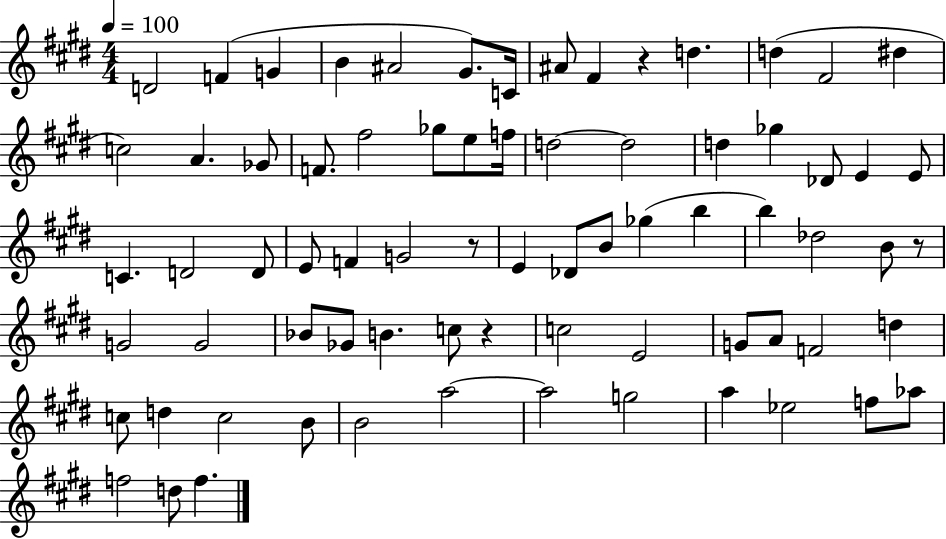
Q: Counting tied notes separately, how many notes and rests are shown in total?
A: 73